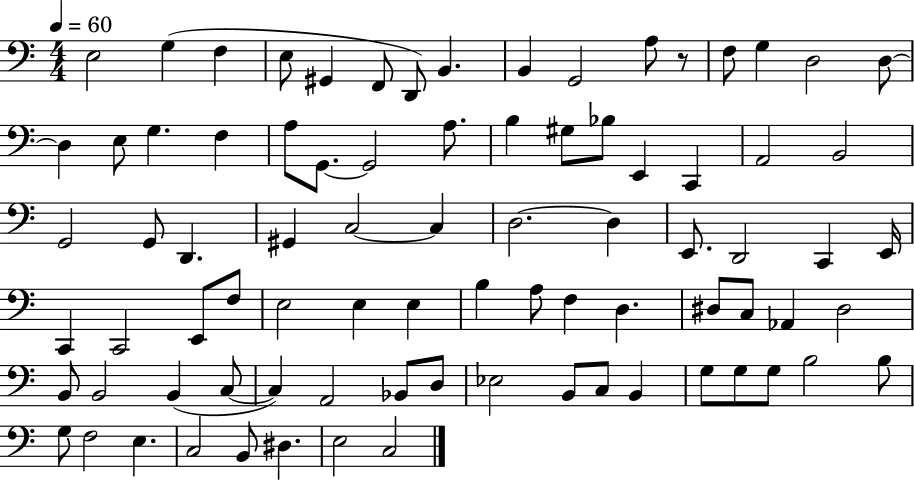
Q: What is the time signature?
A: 4/4